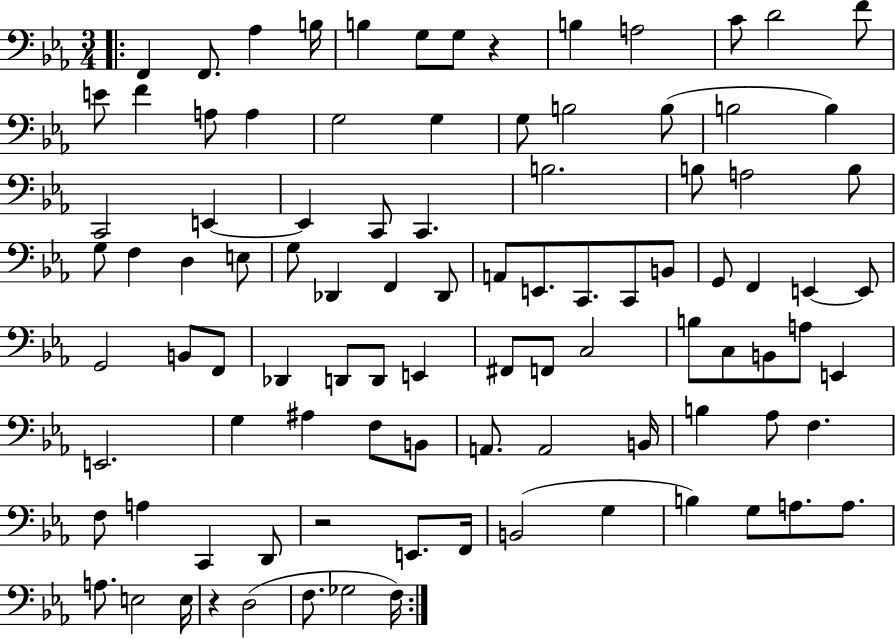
X:1
T:
M:3/4
L:1/8
K:Eb clef=bass
|: F,,2 F,,3/2 A,2 =B,/2 | =B,2 G, G, z2 | =B,2 =A,4 | C D4 F |
=E F2 =A, =A,2 | G,4 G,2 | G, =B,4 (=B, | =B,4 =B,2) |
C,,4 =E,,2- | =E,,2 C,, C,,3 | =B,6 | =B, =A,4 =B, |
G, F,2 D,2 =E, | G, _D,,2 F,,2 _D,, | =A,, =E,,3/2 C,,3/2 C,, =B,, | G,, F,,2 =E,,2- =E,, |
G,,4 =B,, F,, | _D,,2 =D,, =D,, =E,,2 | ^F,, =F,, C,4 | =B, C, =B,, =A, =E,,2 |
=E,,6 | G,2 ^A,2 F, =B,, | =A,,3/2 =A,,4 =B,,/2 | =B,2 A, F,3 |
F, =A,2 C,,2 D,, | z4 =E,,3/2 F,,/2 | (=B,,4 G,2 | =B,2) G, =A,3/2 =A,3/2 |
=A,3/2 =E,4 =E,/2 | z2 (D,4 | F,3/2 _G,4 F,/2) :|